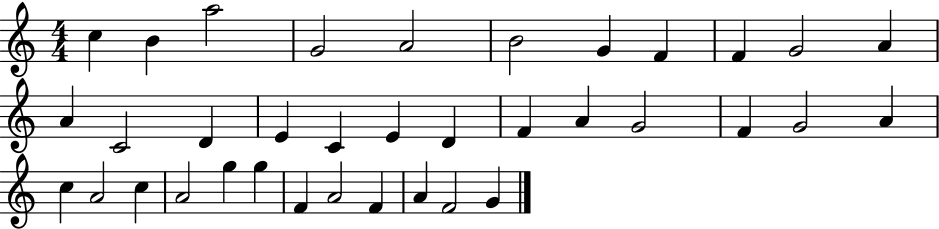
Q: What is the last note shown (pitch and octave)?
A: G4